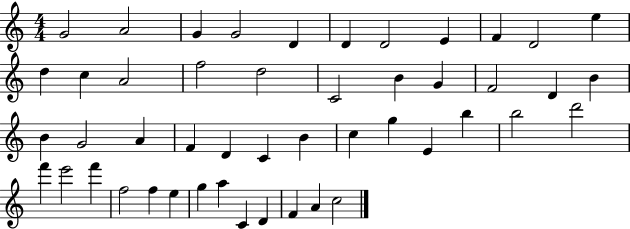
{
  \clef treble
  \numericTimeSignature
  \time 4/4
  \key c \major
  g'2 a'2 | g'4 g'2 d'4 | d'4 d'2 e'4 | f'4 d'2 e''4 | \break d''4 c''4 a'2 | f''2 d''2 | c'2 b'4 g'4 | f'2 d'4 b'4 | \break b'4 g'2 a'4 | f'4 d'4 c'4 b'4 | c''4 g''4 e'4 b''4 | b''2 d'''2 | \break f'''4 e'''2 f'''4 | f''2 f''4 e''4 | g''4 a''4 c'4 d'4 | f'4 a'4 c''2 | \break \bar "|."
}